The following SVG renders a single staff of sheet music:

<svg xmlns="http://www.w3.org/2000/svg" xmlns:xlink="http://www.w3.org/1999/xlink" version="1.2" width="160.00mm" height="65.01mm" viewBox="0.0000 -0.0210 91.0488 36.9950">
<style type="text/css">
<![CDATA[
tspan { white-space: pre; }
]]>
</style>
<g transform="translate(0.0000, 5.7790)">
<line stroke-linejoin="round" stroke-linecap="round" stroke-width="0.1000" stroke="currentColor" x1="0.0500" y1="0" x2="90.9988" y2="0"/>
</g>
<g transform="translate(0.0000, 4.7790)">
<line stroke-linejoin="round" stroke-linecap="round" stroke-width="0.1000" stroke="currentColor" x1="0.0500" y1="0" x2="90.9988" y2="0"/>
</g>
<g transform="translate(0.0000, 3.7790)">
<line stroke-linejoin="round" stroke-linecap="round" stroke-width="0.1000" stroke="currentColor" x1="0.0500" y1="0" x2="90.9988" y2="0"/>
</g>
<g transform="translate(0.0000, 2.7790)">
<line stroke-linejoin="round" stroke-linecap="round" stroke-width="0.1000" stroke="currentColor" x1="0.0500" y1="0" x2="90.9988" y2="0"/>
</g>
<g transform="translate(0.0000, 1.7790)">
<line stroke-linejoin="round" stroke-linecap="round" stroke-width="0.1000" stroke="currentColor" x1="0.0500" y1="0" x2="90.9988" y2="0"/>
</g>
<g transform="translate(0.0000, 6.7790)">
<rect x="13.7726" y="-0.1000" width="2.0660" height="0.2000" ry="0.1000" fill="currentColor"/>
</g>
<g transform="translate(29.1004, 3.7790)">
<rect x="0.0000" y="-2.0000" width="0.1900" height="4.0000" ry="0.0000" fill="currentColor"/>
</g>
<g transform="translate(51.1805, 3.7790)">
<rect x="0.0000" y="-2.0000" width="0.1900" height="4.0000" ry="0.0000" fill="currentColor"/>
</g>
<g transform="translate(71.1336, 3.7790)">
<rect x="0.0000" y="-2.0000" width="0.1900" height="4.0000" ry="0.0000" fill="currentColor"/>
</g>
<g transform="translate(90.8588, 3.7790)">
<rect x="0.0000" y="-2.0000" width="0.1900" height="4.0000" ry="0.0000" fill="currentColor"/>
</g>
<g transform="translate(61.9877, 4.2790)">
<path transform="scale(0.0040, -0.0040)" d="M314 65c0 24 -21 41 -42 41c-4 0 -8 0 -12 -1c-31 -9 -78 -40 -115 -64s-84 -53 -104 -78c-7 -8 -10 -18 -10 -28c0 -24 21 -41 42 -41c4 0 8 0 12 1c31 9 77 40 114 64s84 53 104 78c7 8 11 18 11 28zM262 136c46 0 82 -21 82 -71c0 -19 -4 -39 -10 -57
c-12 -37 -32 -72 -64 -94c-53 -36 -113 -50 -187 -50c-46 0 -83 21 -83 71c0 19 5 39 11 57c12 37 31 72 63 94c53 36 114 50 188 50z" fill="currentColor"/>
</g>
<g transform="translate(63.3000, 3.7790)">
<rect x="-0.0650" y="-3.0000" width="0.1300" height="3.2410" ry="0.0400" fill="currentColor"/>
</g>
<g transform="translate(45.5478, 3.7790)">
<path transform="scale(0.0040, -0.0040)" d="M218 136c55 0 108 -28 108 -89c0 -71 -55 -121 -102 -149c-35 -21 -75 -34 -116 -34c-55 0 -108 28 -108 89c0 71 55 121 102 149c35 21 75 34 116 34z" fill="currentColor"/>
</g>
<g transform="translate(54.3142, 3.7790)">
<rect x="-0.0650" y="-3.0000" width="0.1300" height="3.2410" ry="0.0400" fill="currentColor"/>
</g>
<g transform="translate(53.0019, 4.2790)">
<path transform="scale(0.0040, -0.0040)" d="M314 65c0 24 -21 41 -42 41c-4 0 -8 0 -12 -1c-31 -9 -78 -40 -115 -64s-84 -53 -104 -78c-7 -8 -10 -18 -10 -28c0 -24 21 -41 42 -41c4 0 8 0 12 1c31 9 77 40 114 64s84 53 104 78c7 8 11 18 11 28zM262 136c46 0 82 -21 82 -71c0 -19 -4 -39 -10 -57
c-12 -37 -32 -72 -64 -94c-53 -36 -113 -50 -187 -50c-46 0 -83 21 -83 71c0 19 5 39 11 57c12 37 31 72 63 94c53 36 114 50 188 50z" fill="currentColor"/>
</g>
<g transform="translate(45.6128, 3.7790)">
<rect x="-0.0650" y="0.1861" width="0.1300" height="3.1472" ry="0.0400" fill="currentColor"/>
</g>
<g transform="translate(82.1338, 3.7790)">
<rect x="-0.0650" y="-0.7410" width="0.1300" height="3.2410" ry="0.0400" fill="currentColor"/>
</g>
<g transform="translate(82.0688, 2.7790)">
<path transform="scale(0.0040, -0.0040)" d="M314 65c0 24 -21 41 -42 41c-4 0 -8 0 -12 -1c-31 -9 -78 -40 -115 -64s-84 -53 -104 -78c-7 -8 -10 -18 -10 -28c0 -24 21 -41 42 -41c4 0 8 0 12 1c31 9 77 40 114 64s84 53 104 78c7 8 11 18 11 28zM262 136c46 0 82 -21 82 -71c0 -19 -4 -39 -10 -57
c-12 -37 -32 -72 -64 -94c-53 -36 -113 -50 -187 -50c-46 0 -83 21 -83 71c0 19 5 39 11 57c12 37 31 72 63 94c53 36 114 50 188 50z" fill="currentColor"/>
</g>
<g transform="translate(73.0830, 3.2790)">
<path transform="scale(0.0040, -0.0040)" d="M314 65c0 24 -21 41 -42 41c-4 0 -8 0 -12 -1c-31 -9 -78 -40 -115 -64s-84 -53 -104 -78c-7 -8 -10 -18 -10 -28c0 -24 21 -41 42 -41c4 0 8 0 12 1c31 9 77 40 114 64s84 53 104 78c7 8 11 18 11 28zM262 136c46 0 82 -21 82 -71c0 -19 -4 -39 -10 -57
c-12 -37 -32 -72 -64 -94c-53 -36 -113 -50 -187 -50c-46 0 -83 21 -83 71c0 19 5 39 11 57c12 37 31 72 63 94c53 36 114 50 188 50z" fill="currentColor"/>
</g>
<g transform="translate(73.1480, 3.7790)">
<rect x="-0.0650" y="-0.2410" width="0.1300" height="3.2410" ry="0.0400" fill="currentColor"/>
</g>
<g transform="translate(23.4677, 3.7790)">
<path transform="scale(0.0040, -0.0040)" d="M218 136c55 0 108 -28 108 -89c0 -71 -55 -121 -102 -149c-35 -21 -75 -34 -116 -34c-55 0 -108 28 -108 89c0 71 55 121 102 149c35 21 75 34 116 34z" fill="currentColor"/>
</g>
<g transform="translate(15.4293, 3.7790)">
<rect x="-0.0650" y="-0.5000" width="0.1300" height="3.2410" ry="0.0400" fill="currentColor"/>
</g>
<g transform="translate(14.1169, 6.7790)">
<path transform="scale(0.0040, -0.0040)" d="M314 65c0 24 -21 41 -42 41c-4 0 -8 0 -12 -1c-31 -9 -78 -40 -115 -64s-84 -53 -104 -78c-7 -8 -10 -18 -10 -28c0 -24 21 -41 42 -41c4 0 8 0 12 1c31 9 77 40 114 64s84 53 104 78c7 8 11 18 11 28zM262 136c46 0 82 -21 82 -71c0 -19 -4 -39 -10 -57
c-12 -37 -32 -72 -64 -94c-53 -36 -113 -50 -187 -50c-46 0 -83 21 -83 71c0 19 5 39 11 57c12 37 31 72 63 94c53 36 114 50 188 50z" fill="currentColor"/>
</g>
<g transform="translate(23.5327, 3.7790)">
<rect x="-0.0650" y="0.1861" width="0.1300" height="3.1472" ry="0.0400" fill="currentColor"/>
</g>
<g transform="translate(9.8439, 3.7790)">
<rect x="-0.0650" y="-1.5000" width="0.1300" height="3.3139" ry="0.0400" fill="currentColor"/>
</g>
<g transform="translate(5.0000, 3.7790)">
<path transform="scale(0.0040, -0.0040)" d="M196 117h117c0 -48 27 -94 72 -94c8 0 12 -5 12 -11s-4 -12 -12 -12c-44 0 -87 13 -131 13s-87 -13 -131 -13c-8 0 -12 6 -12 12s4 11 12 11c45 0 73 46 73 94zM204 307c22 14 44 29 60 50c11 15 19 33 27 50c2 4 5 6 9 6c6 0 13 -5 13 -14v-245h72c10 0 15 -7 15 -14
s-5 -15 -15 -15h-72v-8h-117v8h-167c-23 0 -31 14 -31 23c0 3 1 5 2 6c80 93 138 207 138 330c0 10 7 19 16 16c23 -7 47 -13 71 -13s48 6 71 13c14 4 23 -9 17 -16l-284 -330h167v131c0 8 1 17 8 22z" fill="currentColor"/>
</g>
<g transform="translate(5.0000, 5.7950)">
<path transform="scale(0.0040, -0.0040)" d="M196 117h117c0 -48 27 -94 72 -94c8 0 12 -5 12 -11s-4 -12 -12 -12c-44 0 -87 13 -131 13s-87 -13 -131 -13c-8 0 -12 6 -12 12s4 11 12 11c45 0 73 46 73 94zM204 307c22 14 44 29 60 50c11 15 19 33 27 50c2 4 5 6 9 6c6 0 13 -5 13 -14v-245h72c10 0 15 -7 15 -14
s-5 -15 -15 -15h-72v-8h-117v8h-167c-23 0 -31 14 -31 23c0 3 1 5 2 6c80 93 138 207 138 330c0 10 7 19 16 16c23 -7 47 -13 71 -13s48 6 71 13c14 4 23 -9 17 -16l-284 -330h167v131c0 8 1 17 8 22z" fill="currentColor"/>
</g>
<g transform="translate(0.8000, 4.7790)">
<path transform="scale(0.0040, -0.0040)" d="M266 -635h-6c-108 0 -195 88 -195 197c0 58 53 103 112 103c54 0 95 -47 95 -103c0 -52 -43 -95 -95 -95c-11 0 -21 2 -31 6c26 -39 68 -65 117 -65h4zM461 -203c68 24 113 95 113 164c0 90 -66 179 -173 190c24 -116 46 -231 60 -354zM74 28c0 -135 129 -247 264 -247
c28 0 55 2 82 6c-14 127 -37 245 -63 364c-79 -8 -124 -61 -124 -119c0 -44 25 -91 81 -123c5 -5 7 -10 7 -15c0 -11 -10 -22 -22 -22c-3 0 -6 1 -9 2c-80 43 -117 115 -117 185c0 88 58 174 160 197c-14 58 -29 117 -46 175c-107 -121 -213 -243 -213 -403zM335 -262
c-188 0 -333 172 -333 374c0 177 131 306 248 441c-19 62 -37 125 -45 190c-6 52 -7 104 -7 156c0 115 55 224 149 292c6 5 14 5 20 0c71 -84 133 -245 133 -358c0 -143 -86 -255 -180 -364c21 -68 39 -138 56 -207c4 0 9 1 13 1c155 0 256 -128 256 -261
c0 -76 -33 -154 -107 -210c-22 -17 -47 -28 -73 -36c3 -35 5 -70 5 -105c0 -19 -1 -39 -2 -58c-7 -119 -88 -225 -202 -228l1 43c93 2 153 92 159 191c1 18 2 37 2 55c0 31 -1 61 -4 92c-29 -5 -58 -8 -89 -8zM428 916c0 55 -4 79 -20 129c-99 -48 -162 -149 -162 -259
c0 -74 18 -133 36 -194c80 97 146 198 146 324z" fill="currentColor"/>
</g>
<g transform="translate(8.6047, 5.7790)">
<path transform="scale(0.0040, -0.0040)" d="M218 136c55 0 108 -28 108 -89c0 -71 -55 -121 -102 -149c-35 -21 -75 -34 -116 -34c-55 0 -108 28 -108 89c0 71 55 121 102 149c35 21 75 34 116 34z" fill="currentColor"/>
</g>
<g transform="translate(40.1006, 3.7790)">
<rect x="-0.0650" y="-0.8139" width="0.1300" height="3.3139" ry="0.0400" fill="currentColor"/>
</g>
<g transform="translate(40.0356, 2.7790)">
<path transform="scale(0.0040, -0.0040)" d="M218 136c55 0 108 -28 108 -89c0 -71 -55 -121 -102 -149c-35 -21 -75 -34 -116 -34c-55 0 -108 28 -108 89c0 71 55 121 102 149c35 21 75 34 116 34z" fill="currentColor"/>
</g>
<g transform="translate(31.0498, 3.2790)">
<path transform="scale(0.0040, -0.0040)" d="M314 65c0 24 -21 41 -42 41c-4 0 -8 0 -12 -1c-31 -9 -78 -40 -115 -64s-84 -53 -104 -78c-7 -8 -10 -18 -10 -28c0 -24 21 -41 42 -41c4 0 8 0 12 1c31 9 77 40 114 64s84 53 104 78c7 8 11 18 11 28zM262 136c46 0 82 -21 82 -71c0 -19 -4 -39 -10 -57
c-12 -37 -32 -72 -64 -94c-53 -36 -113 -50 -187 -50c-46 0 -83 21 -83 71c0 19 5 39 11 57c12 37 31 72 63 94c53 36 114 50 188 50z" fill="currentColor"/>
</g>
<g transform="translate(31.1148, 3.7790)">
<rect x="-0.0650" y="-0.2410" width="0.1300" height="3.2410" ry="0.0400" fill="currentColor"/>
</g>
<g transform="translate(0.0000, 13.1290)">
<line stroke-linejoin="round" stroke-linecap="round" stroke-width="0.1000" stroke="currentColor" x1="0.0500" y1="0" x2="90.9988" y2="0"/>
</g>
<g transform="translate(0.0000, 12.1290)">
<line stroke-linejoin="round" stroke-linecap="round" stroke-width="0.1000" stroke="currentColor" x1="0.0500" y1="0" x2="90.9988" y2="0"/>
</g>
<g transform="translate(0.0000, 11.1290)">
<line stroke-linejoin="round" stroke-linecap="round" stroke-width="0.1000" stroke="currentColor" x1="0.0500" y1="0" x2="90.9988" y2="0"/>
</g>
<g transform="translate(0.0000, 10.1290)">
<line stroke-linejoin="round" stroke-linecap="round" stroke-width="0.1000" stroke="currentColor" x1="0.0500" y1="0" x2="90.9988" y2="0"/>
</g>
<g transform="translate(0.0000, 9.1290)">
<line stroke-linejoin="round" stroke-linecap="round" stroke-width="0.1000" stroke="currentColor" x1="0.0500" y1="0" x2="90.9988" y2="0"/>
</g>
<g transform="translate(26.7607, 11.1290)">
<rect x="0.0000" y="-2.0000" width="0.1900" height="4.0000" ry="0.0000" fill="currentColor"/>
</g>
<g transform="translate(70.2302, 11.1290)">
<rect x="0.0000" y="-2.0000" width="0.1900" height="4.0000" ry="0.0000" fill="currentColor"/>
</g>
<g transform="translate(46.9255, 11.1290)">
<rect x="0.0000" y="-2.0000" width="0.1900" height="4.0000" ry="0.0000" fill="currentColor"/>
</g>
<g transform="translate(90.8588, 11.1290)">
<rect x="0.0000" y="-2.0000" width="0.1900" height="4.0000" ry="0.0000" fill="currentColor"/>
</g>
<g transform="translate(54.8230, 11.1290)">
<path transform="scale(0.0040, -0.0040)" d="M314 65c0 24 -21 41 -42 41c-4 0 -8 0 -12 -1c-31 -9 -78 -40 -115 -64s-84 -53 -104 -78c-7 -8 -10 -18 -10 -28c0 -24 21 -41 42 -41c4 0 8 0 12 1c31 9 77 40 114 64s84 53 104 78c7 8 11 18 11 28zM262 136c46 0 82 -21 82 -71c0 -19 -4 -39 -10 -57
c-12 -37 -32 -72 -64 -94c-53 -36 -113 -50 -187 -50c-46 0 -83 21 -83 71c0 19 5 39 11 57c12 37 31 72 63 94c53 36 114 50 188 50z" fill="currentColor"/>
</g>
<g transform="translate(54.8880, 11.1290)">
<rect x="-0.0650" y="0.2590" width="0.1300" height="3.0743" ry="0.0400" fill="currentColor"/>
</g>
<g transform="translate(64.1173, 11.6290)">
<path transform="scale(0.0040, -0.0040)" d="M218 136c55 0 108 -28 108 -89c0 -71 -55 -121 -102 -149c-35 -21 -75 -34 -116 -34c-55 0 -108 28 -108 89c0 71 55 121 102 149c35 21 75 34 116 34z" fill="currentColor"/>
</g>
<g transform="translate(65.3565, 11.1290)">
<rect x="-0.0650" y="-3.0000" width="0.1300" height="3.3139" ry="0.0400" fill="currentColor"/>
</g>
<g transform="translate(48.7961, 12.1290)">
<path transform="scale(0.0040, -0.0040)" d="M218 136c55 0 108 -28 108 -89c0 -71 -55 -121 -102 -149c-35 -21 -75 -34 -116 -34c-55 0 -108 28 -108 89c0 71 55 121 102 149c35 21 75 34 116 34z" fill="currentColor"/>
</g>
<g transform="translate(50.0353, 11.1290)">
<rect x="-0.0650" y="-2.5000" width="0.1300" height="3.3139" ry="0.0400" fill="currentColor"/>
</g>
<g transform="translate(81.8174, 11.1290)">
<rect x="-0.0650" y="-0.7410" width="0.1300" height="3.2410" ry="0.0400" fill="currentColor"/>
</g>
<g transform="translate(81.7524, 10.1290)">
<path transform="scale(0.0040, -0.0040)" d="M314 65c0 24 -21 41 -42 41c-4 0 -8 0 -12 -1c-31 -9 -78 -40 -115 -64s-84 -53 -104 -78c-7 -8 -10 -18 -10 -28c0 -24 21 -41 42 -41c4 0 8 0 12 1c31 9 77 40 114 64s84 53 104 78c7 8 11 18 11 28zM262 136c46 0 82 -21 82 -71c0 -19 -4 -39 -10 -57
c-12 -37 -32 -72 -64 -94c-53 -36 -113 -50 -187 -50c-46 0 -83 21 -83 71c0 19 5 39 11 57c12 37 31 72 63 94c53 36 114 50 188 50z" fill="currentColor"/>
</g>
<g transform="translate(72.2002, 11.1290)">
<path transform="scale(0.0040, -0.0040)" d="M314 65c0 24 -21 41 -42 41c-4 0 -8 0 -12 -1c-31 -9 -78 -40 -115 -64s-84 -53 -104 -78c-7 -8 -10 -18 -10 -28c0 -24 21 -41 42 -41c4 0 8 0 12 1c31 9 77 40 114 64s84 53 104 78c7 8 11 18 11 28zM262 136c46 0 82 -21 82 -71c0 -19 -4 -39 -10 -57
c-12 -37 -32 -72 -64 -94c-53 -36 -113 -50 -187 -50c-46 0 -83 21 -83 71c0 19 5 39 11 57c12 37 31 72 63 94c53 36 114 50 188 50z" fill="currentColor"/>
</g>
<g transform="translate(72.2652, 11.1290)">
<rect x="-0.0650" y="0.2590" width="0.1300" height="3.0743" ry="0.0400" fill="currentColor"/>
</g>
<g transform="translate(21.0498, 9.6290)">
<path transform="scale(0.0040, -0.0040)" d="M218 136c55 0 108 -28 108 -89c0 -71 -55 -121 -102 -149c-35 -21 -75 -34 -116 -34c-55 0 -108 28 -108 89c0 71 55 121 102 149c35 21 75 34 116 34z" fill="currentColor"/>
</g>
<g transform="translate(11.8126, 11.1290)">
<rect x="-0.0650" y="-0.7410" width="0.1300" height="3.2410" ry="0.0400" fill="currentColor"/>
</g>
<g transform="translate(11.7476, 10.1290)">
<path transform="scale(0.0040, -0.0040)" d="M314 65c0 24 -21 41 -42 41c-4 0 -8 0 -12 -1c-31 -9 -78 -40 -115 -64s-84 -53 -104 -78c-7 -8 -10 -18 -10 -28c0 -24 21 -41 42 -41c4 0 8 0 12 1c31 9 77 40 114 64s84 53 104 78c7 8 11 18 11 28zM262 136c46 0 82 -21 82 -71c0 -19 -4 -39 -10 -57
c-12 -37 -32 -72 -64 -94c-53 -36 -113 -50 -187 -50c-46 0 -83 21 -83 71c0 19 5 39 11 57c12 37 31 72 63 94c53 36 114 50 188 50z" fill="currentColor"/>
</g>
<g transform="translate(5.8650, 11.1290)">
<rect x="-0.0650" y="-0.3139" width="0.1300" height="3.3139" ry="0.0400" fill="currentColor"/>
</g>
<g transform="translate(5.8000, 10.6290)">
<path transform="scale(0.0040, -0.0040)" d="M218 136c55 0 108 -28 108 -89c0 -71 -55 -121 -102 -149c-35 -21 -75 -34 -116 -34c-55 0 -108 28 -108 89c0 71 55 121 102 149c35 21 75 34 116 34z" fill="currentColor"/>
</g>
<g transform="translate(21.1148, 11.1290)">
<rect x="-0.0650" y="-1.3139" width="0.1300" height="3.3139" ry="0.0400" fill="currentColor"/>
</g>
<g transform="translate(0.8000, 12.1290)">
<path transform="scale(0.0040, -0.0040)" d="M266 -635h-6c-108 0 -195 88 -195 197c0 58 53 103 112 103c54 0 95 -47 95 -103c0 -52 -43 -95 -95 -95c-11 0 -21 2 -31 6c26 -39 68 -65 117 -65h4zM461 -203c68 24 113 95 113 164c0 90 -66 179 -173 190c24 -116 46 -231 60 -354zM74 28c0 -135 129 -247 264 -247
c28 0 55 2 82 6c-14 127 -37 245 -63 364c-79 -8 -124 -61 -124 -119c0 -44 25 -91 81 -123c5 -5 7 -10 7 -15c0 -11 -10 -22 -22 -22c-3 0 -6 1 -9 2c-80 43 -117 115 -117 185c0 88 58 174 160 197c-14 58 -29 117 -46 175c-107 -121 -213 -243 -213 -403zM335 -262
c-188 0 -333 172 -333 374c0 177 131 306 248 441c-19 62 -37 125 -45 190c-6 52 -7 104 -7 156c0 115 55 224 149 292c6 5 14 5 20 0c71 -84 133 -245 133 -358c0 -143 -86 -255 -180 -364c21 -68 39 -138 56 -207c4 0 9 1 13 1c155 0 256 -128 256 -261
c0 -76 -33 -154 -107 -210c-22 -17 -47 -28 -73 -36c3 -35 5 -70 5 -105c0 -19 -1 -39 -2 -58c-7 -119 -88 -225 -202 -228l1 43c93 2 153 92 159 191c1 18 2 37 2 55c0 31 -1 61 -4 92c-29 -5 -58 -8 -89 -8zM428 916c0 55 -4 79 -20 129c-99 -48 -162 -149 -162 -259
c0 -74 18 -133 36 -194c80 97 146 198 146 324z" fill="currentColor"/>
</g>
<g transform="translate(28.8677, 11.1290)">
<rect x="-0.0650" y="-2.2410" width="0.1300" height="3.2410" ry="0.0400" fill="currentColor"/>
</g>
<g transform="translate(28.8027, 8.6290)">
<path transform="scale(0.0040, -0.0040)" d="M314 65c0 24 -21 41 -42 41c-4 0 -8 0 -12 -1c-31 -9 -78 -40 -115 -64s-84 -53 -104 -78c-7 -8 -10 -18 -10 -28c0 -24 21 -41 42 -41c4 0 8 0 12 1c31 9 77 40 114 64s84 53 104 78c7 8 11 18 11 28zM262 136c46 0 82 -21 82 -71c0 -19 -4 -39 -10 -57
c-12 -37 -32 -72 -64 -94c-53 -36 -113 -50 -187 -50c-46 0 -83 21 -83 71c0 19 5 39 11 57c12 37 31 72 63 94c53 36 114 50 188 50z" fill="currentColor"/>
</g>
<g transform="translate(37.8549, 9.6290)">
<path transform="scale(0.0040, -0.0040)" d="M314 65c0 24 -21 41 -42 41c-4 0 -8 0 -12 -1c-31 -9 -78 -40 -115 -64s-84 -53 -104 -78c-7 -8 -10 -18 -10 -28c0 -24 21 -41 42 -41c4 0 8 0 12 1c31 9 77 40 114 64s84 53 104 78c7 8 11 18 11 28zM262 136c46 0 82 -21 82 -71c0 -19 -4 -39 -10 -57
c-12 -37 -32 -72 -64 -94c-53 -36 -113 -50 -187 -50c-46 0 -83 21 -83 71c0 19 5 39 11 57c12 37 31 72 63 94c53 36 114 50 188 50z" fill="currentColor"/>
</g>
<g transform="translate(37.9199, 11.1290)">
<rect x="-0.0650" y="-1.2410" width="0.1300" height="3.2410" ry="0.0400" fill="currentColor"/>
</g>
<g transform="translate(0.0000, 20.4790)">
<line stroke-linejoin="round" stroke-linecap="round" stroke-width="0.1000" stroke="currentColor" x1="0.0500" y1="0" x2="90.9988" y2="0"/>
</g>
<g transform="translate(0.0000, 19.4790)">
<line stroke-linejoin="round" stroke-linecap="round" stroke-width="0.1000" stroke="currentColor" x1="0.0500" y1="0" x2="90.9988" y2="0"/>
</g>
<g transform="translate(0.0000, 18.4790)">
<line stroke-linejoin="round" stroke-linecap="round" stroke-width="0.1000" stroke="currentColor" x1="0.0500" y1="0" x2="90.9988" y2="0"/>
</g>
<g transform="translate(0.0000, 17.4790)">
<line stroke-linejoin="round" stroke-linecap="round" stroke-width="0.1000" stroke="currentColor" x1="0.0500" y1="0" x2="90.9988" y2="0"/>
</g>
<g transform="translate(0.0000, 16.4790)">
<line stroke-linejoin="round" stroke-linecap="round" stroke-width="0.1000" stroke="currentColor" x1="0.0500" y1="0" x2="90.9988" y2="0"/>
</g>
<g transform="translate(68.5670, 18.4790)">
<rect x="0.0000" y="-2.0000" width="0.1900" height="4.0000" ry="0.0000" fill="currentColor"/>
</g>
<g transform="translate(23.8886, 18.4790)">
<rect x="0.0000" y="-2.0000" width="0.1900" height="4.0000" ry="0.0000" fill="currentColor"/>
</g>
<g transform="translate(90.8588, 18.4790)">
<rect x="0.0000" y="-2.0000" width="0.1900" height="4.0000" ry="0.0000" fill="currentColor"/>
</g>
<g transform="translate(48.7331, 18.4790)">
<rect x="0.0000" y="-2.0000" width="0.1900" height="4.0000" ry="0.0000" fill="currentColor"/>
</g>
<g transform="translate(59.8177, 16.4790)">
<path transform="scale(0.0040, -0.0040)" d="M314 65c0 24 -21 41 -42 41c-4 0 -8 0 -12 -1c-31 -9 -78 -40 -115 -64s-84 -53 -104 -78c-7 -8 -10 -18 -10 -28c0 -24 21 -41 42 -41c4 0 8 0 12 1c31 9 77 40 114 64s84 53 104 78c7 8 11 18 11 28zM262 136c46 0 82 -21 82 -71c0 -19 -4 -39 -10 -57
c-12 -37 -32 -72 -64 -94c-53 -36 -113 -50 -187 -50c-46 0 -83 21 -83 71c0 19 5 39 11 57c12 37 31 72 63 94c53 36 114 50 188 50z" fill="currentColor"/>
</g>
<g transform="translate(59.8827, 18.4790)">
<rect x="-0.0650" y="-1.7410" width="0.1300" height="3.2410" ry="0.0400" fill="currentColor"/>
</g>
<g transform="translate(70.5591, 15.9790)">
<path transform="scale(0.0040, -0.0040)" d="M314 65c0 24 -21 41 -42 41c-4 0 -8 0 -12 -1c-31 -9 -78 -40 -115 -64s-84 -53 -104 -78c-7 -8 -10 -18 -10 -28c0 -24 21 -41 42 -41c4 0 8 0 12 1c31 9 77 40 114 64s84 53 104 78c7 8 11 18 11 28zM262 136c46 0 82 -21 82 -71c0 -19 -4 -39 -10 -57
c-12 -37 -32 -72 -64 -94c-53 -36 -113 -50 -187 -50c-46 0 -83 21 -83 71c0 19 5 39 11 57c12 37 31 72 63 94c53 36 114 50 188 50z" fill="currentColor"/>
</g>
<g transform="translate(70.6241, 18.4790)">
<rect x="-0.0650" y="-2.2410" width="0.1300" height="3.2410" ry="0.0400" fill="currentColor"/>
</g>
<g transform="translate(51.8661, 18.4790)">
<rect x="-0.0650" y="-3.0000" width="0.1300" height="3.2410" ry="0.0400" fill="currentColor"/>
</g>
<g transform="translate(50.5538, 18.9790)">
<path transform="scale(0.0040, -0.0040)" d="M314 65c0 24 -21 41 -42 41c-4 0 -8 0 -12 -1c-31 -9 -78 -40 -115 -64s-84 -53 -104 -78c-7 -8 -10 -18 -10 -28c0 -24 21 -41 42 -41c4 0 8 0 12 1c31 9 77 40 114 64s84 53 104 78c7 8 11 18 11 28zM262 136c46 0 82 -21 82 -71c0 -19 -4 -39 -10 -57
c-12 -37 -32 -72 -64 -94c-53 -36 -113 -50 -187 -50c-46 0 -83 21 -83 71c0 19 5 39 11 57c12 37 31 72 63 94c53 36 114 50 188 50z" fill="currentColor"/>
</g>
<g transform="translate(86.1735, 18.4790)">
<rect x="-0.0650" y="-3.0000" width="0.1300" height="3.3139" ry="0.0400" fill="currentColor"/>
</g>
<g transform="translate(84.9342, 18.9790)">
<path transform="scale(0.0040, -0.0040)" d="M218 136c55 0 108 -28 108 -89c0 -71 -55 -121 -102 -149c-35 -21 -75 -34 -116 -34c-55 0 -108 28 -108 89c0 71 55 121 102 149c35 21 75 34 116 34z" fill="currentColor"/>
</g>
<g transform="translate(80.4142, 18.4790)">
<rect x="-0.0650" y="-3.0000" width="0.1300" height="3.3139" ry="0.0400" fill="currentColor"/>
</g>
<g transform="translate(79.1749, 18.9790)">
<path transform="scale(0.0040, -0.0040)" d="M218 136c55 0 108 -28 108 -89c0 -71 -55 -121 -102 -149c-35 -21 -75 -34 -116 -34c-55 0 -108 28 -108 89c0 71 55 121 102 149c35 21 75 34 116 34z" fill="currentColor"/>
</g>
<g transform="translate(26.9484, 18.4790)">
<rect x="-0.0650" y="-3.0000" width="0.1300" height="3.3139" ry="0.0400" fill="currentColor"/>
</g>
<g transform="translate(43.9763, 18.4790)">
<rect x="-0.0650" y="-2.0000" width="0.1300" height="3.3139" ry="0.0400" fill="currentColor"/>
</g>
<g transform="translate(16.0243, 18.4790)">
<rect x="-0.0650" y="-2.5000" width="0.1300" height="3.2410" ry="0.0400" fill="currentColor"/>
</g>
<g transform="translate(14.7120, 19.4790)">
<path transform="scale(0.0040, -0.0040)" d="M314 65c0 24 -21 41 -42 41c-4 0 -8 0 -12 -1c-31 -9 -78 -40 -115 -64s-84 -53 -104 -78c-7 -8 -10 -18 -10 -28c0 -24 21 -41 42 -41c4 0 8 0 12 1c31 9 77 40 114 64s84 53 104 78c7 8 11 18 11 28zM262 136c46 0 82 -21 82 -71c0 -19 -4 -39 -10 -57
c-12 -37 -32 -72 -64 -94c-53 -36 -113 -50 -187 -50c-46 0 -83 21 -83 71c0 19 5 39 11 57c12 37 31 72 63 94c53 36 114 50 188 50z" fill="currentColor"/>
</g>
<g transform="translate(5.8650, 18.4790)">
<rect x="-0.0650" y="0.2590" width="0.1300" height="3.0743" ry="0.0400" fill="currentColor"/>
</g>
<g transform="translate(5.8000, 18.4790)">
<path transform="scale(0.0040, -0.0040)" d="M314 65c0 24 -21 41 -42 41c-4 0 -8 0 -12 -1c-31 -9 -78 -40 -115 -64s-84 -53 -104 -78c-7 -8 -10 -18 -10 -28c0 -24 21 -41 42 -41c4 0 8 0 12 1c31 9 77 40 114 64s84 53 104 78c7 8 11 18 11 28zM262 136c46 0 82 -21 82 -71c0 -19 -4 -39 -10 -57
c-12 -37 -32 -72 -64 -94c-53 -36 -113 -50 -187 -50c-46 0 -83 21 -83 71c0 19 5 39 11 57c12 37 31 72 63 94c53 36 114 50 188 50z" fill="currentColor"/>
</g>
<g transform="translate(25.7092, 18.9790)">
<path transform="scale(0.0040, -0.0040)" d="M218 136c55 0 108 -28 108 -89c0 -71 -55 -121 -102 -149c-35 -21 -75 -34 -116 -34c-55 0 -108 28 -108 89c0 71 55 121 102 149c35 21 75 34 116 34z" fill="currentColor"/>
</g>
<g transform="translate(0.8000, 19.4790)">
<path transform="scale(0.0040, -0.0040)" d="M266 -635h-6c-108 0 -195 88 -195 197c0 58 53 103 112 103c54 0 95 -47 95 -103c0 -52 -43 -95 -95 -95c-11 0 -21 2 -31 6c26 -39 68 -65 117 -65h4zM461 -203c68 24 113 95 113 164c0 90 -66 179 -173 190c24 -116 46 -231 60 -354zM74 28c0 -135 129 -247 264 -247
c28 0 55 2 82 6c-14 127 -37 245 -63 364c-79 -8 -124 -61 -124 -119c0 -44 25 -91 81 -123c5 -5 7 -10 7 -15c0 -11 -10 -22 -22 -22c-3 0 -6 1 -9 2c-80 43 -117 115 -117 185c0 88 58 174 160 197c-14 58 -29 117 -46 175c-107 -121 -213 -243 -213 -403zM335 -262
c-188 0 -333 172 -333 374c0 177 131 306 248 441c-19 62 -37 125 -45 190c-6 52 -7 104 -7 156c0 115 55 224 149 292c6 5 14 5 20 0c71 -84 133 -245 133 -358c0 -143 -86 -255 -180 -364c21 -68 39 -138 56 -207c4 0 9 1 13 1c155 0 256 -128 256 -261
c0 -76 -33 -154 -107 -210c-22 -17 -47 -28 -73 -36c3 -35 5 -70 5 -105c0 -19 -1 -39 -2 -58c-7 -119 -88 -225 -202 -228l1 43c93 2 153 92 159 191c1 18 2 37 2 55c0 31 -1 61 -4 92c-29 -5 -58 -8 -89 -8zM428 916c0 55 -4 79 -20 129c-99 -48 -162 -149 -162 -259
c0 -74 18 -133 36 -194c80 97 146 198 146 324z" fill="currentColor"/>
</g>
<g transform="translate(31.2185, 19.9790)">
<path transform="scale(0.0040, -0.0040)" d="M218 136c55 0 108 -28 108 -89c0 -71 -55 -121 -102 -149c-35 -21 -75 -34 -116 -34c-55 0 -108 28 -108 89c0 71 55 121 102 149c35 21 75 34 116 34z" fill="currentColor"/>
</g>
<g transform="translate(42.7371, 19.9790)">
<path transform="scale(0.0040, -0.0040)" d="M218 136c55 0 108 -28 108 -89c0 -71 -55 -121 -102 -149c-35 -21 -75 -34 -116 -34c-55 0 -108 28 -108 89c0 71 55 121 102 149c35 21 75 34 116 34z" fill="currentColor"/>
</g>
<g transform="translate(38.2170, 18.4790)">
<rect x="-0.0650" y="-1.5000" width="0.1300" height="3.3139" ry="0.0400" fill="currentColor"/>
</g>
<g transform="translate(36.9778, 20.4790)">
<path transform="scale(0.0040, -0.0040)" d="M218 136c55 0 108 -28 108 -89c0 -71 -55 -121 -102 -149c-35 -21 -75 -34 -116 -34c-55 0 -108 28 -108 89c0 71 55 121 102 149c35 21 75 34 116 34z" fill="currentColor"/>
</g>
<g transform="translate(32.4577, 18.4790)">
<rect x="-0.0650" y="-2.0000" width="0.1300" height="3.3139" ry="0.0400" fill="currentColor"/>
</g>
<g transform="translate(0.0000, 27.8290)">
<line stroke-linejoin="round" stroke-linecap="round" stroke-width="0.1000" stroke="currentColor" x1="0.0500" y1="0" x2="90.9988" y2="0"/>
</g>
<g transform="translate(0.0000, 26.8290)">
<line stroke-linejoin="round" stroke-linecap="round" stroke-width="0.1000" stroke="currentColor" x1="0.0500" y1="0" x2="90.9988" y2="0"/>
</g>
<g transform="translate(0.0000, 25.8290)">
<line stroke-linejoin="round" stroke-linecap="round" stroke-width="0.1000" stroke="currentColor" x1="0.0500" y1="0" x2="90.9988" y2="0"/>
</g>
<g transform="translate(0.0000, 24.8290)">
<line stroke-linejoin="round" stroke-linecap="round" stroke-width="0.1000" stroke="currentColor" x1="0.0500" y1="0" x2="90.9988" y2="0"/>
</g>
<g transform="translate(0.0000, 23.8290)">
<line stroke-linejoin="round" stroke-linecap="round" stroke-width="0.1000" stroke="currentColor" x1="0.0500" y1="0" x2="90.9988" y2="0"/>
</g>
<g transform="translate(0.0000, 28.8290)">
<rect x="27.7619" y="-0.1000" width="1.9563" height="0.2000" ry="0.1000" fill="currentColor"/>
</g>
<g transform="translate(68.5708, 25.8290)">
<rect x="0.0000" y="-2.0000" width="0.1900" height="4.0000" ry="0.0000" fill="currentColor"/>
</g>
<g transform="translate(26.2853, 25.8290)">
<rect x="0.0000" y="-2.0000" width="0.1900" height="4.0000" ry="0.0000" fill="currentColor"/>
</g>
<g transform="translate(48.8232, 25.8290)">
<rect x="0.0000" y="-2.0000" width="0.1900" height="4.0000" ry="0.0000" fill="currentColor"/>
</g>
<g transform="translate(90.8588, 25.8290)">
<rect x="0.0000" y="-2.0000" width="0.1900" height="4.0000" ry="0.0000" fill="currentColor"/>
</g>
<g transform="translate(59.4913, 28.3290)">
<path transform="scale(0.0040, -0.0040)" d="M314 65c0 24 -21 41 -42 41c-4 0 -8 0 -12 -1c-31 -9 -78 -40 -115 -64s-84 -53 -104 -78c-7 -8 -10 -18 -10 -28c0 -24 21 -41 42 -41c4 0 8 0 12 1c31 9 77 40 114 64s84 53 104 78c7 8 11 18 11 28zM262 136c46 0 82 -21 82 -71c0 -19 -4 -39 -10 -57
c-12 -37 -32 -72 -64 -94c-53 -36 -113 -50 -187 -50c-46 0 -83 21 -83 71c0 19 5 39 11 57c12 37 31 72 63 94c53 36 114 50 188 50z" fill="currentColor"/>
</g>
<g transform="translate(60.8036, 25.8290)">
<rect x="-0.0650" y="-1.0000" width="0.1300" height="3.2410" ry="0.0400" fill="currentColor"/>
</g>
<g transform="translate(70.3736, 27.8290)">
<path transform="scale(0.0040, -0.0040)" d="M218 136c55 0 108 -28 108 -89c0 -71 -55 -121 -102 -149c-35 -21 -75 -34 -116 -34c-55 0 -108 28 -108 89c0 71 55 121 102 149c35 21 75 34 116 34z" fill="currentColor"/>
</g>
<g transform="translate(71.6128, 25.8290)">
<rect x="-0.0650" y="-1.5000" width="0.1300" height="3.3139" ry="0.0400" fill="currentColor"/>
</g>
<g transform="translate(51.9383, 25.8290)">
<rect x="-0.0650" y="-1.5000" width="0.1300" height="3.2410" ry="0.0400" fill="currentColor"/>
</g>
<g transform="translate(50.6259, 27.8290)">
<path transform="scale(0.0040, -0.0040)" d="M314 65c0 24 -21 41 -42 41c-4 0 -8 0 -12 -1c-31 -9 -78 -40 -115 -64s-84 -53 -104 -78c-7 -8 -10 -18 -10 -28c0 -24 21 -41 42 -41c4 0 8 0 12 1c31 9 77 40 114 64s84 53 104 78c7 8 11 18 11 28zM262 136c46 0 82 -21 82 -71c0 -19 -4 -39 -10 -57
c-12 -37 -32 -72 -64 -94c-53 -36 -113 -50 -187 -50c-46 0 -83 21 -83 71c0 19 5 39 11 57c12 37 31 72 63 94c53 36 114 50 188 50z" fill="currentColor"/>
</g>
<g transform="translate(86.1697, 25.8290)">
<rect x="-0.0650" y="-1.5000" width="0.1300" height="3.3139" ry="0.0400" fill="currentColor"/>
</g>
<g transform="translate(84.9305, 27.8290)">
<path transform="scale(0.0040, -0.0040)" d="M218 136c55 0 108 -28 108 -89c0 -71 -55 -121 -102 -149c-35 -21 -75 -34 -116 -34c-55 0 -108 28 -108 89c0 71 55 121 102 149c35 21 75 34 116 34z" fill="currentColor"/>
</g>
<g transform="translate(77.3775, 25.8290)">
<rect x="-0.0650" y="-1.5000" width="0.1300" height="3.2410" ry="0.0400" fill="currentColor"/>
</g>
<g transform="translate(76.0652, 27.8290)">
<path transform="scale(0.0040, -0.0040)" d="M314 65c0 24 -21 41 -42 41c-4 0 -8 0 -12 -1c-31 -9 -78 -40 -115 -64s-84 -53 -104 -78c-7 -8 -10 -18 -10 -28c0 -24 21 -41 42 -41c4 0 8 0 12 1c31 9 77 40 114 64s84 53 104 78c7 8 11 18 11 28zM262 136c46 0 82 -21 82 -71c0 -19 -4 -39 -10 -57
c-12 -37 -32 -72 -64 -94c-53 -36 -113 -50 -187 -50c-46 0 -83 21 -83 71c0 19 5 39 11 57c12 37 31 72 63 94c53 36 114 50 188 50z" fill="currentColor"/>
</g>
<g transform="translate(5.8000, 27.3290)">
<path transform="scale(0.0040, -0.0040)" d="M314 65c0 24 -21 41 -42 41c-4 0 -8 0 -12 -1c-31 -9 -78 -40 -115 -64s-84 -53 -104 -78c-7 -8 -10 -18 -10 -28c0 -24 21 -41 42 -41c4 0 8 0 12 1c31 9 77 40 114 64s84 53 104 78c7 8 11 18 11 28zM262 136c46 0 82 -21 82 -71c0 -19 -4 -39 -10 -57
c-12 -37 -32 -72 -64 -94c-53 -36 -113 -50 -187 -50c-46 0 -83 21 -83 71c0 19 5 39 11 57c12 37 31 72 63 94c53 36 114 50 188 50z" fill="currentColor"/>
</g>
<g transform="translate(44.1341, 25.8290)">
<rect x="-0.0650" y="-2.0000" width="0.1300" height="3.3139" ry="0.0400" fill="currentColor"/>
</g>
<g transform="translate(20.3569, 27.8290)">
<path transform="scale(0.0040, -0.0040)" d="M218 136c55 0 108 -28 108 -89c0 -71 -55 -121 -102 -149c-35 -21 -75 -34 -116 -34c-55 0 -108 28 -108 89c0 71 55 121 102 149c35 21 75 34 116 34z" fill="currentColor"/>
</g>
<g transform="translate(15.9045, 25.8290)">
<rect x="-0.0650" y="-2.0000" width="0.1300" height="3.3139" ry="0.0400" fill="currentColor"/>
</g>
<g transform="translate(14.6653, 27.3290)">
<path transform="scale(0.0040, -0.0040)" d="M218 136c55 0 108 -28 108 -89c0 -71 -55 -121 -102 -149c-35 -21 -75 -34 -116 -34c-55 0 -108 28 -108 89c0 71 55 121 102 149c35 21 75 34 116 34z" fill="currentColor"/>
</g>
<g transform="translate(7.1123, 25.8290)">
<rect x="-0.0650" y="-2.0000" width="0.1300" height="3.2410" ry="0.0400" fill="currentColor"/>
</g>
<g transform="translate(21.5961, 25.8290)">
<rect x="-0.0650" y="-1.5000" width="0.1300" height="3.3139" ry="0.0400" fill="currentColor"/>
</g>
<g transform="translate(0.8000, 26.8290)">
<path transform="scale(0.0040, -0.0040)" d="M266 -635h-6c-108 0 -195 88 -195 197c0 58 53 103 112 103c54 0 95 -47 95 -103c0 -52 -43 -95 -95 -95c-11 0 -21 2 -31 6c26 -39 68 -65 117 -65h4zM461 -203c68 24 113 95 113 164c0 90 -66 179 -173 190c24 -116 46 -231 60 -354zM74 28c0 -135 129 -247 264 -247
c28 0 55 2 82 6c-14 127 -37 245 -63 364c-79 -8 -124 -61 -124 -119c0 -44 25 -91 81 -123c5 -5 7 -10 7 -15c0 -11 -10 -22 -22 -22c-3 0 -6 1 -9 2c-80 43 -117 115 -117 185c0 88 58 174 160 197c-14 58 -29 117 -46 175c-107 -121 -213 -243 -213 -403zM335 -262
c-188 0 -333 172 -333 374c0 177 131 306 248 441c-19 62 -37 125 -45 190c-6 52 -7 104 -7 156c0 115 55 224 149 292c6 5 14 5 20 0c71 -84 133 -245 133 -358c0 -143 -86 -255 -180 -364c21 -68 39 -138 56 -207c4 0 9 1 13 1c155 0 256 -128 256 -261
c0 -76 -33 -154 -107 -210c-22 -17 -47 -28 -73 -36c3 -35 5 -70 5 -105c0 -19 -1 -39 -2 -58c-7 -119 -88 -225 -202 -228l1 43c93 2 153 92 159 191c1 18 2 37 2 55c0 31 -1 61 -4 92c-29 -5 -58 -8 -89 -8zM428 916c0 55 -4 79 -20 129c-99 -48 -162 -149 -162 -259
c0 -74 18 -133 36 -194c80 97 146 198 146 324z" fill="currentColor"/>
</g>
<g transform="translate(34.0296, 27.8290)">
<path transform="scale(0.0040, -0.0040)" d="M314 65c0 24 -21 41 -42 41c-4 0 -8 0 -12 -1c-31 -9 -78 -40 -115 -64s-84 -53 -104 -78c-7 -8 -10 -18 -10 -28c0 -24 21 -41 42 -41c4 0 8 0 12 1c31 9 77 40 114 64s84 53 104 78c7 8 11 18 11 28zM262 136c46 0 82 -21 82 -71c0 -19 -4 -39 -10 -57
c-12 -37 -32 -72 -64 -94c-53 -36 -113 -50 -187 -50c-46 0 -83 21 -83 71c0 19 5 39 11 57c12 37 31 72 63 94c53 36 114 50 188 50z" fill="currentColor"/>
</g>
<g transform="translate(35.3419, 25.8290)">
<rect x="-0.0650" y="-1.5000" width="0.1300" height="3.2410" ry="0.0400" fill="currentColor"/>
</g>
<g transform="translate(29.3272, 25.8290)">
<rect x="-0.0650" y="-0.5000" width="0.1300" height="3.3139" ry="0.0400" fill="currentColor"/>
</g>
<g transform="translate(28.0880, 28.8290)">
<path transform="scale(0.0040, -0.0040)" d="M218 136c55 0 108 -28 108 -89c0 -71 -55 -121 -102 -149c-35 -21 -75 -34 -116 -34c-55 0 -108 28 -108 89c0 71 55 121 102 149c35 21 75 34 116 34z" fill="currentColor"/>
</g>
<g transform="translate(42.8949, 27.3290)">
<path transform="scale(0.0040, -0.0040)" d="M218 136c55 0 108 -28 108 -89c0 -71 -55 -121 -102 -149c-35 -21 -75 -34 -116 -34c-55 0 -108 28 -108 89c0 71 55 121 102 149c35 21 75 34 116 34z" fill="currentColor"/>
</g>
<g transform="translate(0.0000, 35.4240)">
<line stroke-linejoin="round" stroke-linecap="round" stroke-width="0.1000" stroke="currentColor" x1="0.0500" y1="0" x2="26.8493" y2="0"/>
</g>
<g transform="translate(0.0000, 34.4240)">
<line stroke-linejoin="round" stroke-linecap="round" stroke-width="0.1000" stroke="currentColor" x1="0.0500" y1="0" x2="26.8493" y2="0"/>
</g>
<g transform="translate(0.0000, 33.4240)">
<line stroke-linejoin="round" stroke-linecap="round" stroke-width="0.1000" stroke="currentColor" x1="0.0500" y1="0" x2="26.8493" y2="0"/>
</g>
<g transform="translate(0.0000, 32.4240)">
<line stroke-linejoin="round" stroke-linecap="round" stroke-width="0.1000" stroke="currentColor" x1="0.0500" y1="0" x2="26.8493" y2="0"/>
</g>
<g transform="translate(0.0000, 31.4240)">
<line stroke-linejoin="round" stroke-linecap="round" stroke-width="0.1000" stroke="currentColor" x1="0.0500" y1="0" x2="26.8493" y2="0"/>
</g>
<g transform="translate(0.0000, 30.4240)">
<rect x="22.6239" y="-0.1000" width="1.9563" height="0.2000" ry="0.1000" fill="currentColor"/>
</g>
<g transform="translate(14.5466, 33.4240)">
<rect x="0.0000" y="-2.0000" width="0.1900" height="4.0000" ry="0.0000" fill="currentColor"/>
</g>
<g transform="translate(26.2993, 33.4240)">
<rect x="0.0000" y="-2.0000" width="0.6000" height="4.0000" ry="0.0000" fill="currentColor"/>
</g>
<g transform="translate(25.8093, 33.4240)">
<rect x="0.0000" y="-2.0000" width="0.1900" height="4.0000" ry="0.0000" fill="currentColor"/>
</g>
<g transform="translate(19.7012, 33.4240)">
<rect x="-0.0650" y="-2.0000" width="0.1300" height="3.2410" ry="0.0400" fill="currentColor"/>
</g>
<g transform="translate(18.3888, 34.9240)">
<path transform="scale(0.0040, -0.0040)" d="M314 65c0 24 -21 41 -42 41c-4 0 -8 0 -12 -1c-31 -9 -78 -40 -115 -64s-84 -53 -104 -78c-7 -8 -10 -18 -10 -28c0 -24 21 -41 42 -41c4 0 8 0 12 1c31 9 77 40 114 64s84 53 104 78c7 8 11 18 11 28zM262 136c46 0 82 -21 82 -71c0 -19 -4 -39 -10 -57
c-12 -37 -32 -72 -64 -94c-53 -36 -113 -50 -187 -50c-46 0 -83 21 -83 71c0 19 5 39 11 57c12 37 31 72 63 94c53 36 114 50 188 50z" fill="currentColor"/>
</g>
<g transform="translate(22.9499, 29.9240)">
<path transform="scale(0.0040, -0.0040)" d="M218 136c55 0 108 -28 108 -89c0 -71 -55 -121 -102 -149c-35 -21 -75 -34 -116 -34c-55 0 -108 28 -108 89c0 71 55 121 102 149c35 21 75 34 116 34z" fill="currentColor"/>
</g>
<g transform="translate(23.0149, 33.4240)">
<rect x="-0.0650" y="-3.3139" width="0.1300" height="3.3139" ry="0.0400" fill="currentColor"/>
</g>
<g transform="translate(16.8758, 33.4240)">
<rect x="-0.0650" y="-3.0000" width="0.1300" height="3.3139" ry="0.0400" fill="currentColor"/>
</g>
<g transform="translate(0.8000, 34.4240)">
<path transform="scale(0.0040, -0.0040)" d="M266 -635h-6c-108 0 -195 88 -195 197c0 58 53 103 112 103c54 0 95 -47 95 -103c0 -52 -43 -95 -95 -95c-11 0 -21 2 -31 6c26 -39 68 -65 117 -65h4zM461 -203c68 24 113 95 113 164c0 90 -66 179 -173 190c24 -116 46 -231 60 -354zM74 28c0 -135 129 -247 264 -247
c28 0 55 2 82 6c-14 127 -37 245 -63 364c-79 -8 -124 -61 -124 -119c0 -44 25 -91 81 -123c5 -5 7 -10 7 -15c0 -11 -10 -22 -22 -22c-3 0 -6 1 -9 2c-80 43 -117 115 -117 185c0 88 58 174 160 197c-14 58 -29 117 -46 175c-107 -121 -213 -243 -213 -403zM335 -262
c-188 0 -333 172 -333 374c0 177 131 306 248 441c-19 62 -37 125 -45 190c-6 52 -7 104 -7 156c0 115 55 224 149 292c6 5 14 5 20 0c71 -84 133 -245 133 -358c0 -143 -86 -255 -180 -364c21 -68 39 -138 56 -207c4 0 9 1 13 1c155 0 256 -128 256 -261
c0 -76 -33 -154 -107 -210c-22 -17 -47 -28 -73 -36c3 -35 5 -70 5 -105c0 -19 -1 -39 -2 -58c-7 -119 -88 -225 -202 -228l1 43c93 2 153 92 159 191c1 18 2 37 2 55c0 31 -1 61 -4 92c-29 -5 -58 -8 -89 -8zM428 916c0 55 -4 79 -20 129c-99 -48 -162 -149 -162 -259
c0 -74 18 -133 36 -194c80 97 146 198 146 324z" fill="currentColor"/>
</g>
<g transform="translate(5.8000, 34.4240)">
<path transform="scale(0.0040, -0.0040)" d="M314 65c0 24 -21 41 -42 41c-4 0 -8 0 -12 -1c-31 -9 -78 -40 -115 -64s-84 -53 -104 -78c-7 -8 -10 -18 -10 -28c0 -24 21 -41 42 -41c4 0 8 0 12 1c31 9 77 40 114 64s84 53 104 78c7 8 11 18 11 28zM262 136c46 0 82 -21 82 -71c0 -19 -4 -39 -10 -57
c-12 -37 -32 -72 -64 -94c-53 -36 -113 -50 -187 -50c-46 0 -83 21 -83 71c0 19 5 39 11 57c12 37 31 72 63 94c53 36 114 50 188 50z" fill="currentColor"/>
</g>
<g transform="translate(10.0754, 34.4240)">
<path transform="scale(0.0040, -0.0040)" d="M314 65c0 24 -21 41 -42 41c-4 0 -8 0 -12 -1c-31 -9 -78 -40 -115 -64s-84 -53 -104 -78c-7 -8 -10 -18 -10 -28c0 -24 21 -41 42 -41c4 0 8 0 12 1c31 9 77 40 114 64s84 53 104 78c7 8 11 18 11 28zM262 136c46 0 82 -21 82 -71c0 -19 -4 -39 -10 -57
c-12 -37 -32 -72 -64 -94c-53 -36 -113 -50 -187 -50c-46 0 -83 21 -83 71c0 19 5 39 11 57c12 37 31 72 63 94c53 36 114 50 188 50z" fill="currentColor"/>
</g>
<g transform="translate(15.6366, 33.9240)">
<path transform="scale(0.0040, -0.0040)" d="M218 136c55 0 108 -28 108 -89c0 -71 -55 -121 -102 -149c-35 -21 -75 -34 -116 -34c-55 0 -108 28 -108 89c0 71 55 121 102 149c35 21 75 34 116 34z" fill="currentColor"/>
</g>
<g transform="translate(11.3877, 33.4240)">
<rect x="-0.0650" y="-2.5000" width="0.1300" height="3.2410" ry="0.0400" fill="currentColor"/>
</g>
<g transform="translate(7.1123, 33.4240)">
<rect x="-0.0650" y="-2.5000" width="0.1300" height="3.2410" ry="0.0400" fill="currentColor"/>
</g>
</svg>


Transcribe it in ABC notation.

X:1
T:
M:4/4
L:1/8
K:C
E2 C4 B2 | c4 d2 B2 | A4 A4 | c4 d4 |
c2 d4 e2 | g4 e4 | G2 B4 A2 | B4 d4 |
B4 G4 | A2 F2 E2 F2 | A4 f4 | g4 A2 A2 |
F4 F2 E2 | C2 E4 F2 | E4 D4 | E2 E4 E2 |
G4 G4 | A2 F4 b2 |]